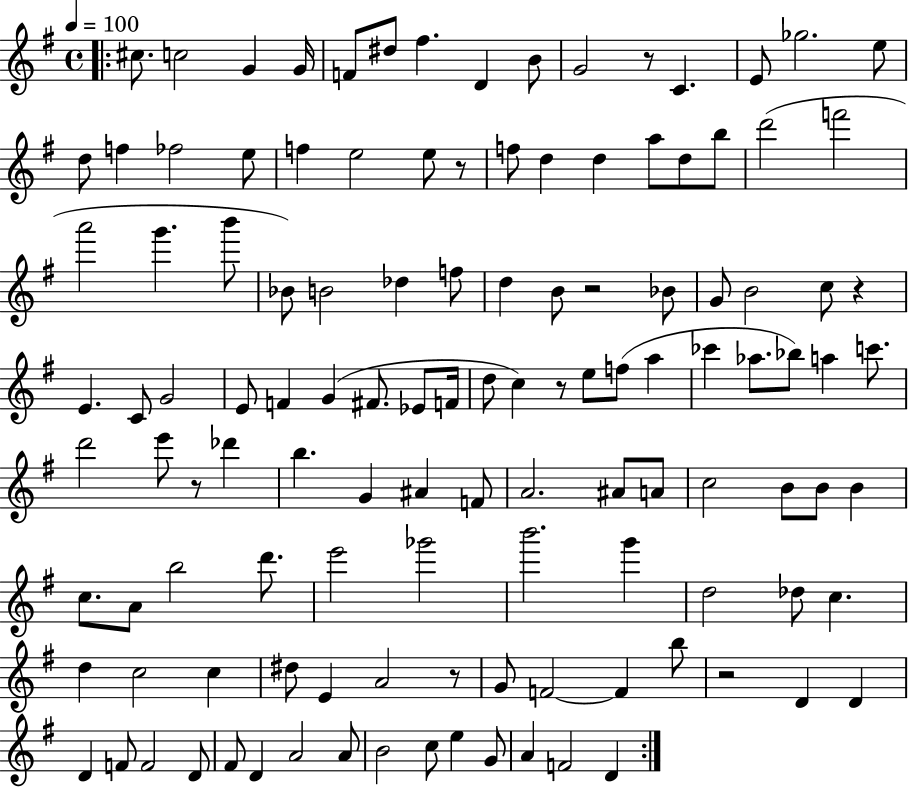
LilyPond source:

{
  \clef treble
  \time 4/4
  \defaultTimeSignature
  \key g \major
  \tempo 4 = 100
  \repeat volta 2 { \bar ".|:" cis''8. c''2 g'4 g'16 | f'8 dis''8 fis''4. d'4 b'8 | g'2 r8 c'4. | e'8 ges''2. e''8 | \break d''8 f''4 fes''2 e''8 | f''4 e''2 e''8 r8 | f''8 d''4 d''4 a''8 d''8 b''8 | d'''2( f'''2 | \break a'''2 g'''4. b'''8 | bes'8) b'2 des''4 f''8 | d''4 b'8 r2 bes'8 | g'8 b'2 c''8 r4 | \break e'4. c'8 g'2 | e'8 f'4 g'4( fis'8. ees'8 f'16 | d''8 c''4) r8 e''8 f''8( a''4 | ces'''4 aes''8. bes''8) a''4 c'''8. | \break d'''2 e'''8 r8 des'''4 | b''4. g'4 ais'4 f'8 | a'2. ais'8 a'8 | c''2 b'8 b'8 b'4 | \break c''8. a'8 b''2 d'''8. | e'''2 ges'''2 | b'''2. g'''4 | d''2 des''8 c''4. | \break d''4 c''2 c''4 | dis''8 e'4 a'2 r8 | g'8 f'2~ f'4 b''8 | r2 d'4 d'4 | \break d'4 f'8 f'2 d'8 | fis'8 d'4 a'2 a'8 | b'2 c''8 e''4 g'8 | a'4 f'2 d'4 | \break }
}